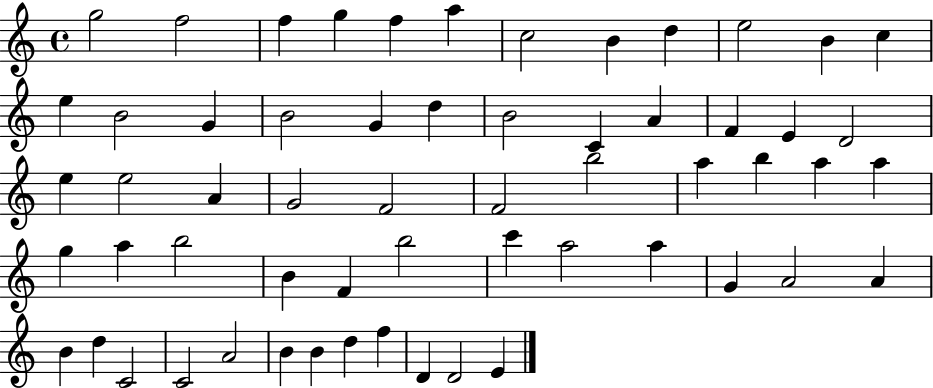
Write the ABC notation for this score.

X:1
T:
M:C
L:1/8
K:C
g4 f4 | f2 g2 f2 a2 | c4 B2 d2 | e4 B2 c2 |
e2 B4 G2 | B4 G2 d2 | B4 C2 A2 | F2 E2 D4 |
e2 e4 A2 | G4 F4 | F4 b4 | a2 b2 a2 a2 |
g2 a2 b4 | B2 F2 b4 | c'2 a4 a2 | G2 A4 A2 |
B2 d2 C4 | C4 A4 | B2 B2 d2 f2 | D2 D4 E2 |]